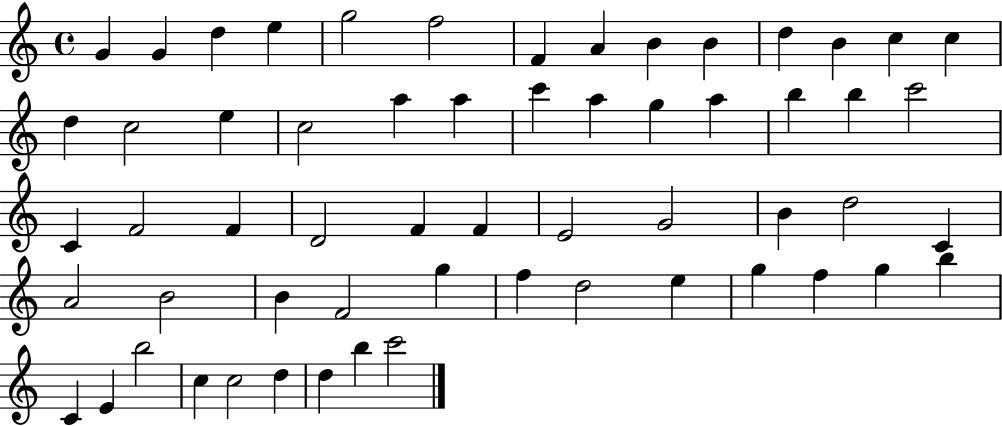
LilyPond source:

{
  \clef treble
  \time 4/4
  \defaultTimeSignature
  \key c \major
  g'4 g'4 d''4 e''4 | g''2 f''2 | f'4 a'4 b'4 b'4 | d''4 b'4 c''4 c''4 | \break d''4 c''2 e''4 | c''2 a''4 a''4 | c'''4 a''4 g''4 a''4 | b''4 b''4 c'''2 | \break c'4 f'2 f'4 | d'2 f'4 f'4 | e'2 g'2 | b'4 d''2 c'4 | \break a'2 b'2 | b'4 f'2 g''4 | f''4 d''2 e''4 | g''4 f''4 g''4 b''4 | \break c'4 e'4 b''2 | c''4 c''2 d''4 | d''4 b''4 c'''2 | \bar "|."
}